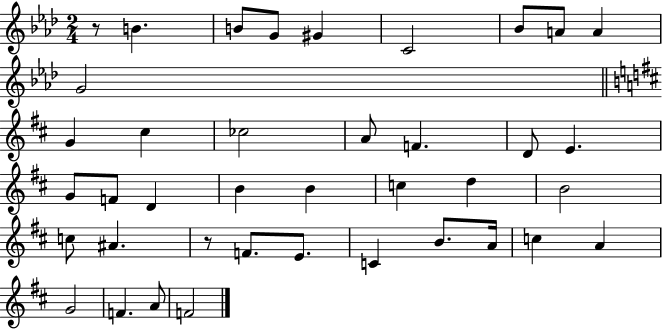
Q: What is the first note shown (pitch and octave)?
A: B4